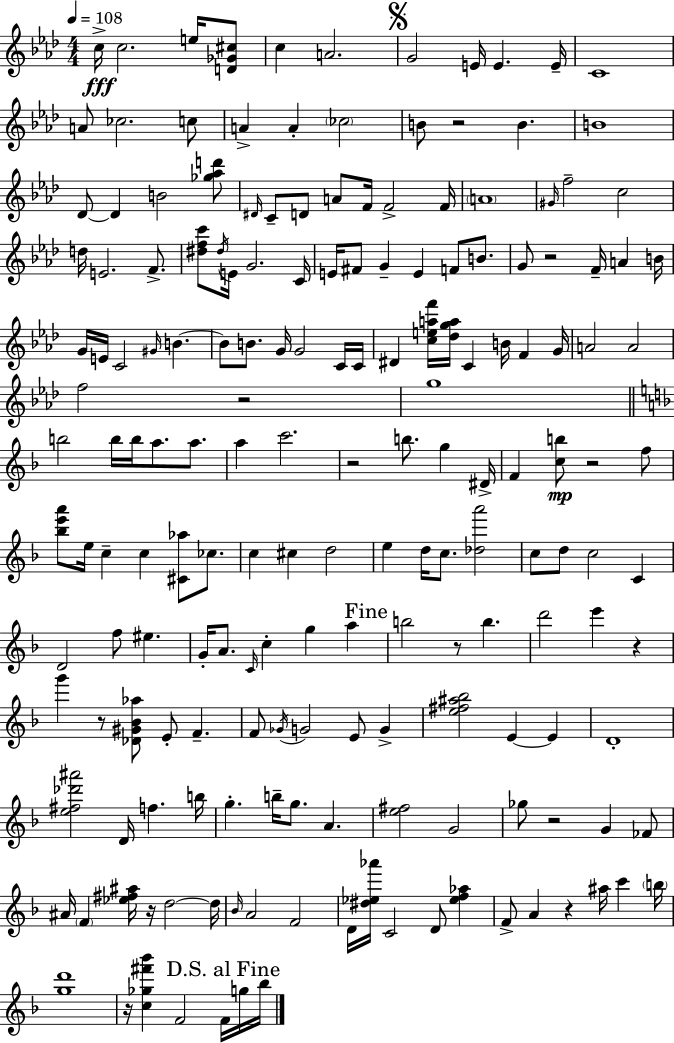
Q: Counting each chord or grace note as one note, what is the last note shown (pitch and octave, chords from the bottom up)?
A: Bb5